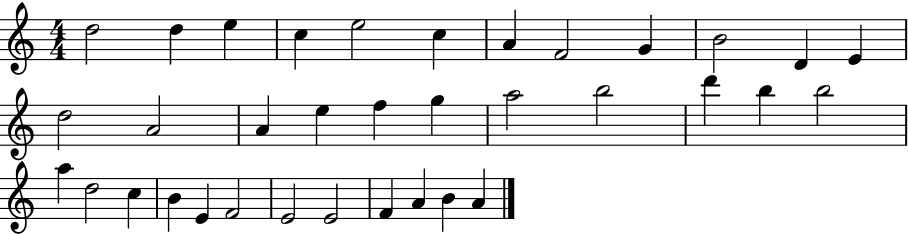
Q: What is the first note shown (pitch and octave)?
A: D5